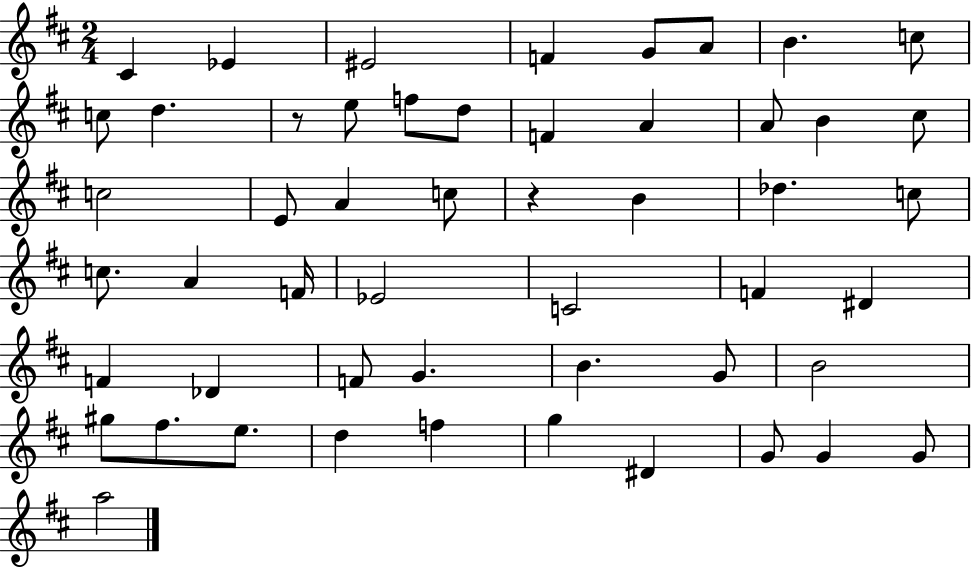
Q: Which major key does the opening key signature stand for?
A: D major